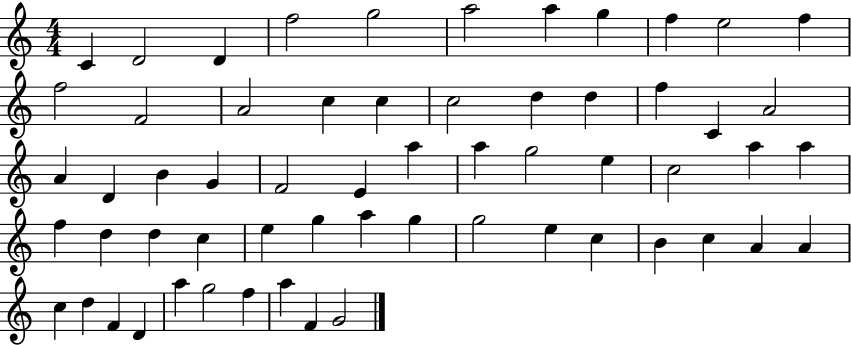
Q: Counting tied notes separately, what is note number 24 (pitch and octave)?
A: D4